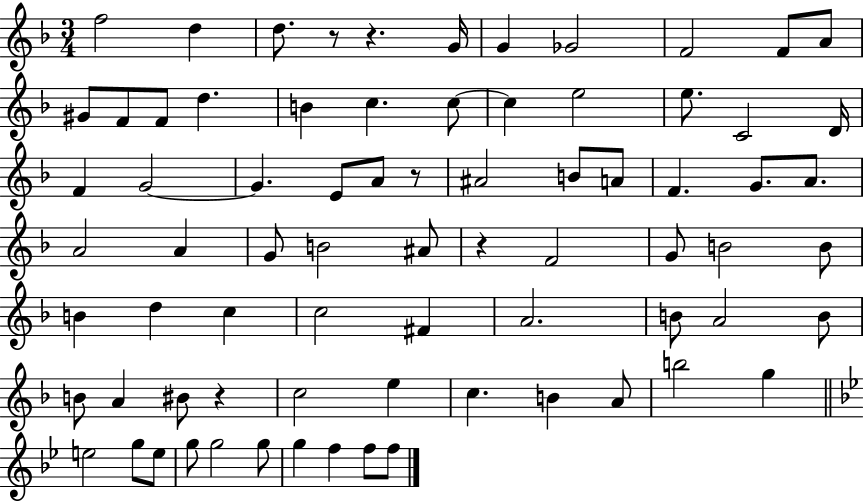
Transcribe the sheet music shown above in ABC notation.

X:1
T:
M:3/4
L:1/8
K:F
f4 d2 | d3/2 z z3 G/2 | G2 _G4 | F4 F A |
^G F F d3 | =B2 c3 c- | c2 e4 | e3/2 C4 D/2 |
F2 G4- | G3 E A z | ^A4 =B =A | F3 G3/2 A3/2 |
A4 A2 | G =B4 ^A | z2 F4 | G =B4 =B |
=B2 d2 c2 | c4 ^F2 | A6 | =B A4 =B |
=B A2 ^B z2 | c4 e2 | c3 =B2 A | =b4 g2 ||
K:Bb
=e4 g =e | g g4 g | g2 f2 f f |]